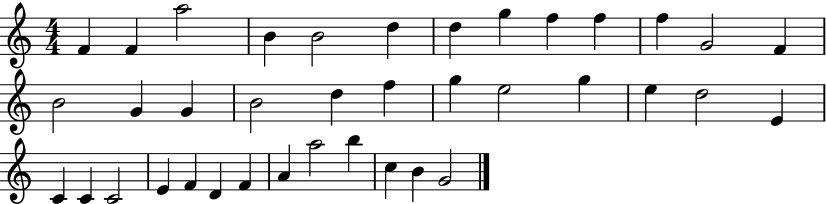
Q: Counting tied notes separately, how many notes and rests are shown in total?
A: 38